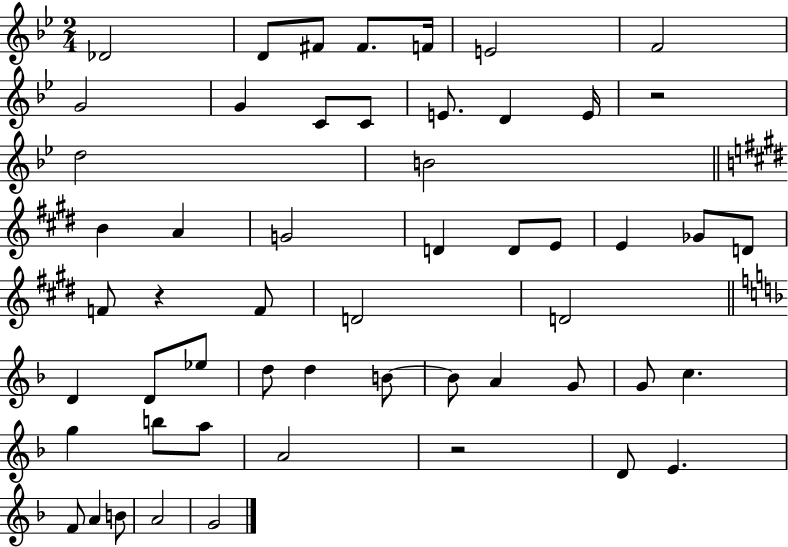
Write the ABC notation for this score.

X:1
T:
M:2/4
L:1/8
K:Bb
_D4 | D ^F ^F3/2 =F/2 | =E4 | F4 |
G4 | G2 C C | =E3/2 D2 =E/2 | z4 |
d4 | =B4 ||
K:E
B2 A2 | =G4 | =D2 =D E | E2 _G =D |
=F z2 =F | =D4 | =D4 ||
K:F
D2 D _e | d d2 =B- | =B A2 G | G c3 |
g2 =b a | A4 | z4 | D E3 |
F A2 =B | A4 | G4 |]